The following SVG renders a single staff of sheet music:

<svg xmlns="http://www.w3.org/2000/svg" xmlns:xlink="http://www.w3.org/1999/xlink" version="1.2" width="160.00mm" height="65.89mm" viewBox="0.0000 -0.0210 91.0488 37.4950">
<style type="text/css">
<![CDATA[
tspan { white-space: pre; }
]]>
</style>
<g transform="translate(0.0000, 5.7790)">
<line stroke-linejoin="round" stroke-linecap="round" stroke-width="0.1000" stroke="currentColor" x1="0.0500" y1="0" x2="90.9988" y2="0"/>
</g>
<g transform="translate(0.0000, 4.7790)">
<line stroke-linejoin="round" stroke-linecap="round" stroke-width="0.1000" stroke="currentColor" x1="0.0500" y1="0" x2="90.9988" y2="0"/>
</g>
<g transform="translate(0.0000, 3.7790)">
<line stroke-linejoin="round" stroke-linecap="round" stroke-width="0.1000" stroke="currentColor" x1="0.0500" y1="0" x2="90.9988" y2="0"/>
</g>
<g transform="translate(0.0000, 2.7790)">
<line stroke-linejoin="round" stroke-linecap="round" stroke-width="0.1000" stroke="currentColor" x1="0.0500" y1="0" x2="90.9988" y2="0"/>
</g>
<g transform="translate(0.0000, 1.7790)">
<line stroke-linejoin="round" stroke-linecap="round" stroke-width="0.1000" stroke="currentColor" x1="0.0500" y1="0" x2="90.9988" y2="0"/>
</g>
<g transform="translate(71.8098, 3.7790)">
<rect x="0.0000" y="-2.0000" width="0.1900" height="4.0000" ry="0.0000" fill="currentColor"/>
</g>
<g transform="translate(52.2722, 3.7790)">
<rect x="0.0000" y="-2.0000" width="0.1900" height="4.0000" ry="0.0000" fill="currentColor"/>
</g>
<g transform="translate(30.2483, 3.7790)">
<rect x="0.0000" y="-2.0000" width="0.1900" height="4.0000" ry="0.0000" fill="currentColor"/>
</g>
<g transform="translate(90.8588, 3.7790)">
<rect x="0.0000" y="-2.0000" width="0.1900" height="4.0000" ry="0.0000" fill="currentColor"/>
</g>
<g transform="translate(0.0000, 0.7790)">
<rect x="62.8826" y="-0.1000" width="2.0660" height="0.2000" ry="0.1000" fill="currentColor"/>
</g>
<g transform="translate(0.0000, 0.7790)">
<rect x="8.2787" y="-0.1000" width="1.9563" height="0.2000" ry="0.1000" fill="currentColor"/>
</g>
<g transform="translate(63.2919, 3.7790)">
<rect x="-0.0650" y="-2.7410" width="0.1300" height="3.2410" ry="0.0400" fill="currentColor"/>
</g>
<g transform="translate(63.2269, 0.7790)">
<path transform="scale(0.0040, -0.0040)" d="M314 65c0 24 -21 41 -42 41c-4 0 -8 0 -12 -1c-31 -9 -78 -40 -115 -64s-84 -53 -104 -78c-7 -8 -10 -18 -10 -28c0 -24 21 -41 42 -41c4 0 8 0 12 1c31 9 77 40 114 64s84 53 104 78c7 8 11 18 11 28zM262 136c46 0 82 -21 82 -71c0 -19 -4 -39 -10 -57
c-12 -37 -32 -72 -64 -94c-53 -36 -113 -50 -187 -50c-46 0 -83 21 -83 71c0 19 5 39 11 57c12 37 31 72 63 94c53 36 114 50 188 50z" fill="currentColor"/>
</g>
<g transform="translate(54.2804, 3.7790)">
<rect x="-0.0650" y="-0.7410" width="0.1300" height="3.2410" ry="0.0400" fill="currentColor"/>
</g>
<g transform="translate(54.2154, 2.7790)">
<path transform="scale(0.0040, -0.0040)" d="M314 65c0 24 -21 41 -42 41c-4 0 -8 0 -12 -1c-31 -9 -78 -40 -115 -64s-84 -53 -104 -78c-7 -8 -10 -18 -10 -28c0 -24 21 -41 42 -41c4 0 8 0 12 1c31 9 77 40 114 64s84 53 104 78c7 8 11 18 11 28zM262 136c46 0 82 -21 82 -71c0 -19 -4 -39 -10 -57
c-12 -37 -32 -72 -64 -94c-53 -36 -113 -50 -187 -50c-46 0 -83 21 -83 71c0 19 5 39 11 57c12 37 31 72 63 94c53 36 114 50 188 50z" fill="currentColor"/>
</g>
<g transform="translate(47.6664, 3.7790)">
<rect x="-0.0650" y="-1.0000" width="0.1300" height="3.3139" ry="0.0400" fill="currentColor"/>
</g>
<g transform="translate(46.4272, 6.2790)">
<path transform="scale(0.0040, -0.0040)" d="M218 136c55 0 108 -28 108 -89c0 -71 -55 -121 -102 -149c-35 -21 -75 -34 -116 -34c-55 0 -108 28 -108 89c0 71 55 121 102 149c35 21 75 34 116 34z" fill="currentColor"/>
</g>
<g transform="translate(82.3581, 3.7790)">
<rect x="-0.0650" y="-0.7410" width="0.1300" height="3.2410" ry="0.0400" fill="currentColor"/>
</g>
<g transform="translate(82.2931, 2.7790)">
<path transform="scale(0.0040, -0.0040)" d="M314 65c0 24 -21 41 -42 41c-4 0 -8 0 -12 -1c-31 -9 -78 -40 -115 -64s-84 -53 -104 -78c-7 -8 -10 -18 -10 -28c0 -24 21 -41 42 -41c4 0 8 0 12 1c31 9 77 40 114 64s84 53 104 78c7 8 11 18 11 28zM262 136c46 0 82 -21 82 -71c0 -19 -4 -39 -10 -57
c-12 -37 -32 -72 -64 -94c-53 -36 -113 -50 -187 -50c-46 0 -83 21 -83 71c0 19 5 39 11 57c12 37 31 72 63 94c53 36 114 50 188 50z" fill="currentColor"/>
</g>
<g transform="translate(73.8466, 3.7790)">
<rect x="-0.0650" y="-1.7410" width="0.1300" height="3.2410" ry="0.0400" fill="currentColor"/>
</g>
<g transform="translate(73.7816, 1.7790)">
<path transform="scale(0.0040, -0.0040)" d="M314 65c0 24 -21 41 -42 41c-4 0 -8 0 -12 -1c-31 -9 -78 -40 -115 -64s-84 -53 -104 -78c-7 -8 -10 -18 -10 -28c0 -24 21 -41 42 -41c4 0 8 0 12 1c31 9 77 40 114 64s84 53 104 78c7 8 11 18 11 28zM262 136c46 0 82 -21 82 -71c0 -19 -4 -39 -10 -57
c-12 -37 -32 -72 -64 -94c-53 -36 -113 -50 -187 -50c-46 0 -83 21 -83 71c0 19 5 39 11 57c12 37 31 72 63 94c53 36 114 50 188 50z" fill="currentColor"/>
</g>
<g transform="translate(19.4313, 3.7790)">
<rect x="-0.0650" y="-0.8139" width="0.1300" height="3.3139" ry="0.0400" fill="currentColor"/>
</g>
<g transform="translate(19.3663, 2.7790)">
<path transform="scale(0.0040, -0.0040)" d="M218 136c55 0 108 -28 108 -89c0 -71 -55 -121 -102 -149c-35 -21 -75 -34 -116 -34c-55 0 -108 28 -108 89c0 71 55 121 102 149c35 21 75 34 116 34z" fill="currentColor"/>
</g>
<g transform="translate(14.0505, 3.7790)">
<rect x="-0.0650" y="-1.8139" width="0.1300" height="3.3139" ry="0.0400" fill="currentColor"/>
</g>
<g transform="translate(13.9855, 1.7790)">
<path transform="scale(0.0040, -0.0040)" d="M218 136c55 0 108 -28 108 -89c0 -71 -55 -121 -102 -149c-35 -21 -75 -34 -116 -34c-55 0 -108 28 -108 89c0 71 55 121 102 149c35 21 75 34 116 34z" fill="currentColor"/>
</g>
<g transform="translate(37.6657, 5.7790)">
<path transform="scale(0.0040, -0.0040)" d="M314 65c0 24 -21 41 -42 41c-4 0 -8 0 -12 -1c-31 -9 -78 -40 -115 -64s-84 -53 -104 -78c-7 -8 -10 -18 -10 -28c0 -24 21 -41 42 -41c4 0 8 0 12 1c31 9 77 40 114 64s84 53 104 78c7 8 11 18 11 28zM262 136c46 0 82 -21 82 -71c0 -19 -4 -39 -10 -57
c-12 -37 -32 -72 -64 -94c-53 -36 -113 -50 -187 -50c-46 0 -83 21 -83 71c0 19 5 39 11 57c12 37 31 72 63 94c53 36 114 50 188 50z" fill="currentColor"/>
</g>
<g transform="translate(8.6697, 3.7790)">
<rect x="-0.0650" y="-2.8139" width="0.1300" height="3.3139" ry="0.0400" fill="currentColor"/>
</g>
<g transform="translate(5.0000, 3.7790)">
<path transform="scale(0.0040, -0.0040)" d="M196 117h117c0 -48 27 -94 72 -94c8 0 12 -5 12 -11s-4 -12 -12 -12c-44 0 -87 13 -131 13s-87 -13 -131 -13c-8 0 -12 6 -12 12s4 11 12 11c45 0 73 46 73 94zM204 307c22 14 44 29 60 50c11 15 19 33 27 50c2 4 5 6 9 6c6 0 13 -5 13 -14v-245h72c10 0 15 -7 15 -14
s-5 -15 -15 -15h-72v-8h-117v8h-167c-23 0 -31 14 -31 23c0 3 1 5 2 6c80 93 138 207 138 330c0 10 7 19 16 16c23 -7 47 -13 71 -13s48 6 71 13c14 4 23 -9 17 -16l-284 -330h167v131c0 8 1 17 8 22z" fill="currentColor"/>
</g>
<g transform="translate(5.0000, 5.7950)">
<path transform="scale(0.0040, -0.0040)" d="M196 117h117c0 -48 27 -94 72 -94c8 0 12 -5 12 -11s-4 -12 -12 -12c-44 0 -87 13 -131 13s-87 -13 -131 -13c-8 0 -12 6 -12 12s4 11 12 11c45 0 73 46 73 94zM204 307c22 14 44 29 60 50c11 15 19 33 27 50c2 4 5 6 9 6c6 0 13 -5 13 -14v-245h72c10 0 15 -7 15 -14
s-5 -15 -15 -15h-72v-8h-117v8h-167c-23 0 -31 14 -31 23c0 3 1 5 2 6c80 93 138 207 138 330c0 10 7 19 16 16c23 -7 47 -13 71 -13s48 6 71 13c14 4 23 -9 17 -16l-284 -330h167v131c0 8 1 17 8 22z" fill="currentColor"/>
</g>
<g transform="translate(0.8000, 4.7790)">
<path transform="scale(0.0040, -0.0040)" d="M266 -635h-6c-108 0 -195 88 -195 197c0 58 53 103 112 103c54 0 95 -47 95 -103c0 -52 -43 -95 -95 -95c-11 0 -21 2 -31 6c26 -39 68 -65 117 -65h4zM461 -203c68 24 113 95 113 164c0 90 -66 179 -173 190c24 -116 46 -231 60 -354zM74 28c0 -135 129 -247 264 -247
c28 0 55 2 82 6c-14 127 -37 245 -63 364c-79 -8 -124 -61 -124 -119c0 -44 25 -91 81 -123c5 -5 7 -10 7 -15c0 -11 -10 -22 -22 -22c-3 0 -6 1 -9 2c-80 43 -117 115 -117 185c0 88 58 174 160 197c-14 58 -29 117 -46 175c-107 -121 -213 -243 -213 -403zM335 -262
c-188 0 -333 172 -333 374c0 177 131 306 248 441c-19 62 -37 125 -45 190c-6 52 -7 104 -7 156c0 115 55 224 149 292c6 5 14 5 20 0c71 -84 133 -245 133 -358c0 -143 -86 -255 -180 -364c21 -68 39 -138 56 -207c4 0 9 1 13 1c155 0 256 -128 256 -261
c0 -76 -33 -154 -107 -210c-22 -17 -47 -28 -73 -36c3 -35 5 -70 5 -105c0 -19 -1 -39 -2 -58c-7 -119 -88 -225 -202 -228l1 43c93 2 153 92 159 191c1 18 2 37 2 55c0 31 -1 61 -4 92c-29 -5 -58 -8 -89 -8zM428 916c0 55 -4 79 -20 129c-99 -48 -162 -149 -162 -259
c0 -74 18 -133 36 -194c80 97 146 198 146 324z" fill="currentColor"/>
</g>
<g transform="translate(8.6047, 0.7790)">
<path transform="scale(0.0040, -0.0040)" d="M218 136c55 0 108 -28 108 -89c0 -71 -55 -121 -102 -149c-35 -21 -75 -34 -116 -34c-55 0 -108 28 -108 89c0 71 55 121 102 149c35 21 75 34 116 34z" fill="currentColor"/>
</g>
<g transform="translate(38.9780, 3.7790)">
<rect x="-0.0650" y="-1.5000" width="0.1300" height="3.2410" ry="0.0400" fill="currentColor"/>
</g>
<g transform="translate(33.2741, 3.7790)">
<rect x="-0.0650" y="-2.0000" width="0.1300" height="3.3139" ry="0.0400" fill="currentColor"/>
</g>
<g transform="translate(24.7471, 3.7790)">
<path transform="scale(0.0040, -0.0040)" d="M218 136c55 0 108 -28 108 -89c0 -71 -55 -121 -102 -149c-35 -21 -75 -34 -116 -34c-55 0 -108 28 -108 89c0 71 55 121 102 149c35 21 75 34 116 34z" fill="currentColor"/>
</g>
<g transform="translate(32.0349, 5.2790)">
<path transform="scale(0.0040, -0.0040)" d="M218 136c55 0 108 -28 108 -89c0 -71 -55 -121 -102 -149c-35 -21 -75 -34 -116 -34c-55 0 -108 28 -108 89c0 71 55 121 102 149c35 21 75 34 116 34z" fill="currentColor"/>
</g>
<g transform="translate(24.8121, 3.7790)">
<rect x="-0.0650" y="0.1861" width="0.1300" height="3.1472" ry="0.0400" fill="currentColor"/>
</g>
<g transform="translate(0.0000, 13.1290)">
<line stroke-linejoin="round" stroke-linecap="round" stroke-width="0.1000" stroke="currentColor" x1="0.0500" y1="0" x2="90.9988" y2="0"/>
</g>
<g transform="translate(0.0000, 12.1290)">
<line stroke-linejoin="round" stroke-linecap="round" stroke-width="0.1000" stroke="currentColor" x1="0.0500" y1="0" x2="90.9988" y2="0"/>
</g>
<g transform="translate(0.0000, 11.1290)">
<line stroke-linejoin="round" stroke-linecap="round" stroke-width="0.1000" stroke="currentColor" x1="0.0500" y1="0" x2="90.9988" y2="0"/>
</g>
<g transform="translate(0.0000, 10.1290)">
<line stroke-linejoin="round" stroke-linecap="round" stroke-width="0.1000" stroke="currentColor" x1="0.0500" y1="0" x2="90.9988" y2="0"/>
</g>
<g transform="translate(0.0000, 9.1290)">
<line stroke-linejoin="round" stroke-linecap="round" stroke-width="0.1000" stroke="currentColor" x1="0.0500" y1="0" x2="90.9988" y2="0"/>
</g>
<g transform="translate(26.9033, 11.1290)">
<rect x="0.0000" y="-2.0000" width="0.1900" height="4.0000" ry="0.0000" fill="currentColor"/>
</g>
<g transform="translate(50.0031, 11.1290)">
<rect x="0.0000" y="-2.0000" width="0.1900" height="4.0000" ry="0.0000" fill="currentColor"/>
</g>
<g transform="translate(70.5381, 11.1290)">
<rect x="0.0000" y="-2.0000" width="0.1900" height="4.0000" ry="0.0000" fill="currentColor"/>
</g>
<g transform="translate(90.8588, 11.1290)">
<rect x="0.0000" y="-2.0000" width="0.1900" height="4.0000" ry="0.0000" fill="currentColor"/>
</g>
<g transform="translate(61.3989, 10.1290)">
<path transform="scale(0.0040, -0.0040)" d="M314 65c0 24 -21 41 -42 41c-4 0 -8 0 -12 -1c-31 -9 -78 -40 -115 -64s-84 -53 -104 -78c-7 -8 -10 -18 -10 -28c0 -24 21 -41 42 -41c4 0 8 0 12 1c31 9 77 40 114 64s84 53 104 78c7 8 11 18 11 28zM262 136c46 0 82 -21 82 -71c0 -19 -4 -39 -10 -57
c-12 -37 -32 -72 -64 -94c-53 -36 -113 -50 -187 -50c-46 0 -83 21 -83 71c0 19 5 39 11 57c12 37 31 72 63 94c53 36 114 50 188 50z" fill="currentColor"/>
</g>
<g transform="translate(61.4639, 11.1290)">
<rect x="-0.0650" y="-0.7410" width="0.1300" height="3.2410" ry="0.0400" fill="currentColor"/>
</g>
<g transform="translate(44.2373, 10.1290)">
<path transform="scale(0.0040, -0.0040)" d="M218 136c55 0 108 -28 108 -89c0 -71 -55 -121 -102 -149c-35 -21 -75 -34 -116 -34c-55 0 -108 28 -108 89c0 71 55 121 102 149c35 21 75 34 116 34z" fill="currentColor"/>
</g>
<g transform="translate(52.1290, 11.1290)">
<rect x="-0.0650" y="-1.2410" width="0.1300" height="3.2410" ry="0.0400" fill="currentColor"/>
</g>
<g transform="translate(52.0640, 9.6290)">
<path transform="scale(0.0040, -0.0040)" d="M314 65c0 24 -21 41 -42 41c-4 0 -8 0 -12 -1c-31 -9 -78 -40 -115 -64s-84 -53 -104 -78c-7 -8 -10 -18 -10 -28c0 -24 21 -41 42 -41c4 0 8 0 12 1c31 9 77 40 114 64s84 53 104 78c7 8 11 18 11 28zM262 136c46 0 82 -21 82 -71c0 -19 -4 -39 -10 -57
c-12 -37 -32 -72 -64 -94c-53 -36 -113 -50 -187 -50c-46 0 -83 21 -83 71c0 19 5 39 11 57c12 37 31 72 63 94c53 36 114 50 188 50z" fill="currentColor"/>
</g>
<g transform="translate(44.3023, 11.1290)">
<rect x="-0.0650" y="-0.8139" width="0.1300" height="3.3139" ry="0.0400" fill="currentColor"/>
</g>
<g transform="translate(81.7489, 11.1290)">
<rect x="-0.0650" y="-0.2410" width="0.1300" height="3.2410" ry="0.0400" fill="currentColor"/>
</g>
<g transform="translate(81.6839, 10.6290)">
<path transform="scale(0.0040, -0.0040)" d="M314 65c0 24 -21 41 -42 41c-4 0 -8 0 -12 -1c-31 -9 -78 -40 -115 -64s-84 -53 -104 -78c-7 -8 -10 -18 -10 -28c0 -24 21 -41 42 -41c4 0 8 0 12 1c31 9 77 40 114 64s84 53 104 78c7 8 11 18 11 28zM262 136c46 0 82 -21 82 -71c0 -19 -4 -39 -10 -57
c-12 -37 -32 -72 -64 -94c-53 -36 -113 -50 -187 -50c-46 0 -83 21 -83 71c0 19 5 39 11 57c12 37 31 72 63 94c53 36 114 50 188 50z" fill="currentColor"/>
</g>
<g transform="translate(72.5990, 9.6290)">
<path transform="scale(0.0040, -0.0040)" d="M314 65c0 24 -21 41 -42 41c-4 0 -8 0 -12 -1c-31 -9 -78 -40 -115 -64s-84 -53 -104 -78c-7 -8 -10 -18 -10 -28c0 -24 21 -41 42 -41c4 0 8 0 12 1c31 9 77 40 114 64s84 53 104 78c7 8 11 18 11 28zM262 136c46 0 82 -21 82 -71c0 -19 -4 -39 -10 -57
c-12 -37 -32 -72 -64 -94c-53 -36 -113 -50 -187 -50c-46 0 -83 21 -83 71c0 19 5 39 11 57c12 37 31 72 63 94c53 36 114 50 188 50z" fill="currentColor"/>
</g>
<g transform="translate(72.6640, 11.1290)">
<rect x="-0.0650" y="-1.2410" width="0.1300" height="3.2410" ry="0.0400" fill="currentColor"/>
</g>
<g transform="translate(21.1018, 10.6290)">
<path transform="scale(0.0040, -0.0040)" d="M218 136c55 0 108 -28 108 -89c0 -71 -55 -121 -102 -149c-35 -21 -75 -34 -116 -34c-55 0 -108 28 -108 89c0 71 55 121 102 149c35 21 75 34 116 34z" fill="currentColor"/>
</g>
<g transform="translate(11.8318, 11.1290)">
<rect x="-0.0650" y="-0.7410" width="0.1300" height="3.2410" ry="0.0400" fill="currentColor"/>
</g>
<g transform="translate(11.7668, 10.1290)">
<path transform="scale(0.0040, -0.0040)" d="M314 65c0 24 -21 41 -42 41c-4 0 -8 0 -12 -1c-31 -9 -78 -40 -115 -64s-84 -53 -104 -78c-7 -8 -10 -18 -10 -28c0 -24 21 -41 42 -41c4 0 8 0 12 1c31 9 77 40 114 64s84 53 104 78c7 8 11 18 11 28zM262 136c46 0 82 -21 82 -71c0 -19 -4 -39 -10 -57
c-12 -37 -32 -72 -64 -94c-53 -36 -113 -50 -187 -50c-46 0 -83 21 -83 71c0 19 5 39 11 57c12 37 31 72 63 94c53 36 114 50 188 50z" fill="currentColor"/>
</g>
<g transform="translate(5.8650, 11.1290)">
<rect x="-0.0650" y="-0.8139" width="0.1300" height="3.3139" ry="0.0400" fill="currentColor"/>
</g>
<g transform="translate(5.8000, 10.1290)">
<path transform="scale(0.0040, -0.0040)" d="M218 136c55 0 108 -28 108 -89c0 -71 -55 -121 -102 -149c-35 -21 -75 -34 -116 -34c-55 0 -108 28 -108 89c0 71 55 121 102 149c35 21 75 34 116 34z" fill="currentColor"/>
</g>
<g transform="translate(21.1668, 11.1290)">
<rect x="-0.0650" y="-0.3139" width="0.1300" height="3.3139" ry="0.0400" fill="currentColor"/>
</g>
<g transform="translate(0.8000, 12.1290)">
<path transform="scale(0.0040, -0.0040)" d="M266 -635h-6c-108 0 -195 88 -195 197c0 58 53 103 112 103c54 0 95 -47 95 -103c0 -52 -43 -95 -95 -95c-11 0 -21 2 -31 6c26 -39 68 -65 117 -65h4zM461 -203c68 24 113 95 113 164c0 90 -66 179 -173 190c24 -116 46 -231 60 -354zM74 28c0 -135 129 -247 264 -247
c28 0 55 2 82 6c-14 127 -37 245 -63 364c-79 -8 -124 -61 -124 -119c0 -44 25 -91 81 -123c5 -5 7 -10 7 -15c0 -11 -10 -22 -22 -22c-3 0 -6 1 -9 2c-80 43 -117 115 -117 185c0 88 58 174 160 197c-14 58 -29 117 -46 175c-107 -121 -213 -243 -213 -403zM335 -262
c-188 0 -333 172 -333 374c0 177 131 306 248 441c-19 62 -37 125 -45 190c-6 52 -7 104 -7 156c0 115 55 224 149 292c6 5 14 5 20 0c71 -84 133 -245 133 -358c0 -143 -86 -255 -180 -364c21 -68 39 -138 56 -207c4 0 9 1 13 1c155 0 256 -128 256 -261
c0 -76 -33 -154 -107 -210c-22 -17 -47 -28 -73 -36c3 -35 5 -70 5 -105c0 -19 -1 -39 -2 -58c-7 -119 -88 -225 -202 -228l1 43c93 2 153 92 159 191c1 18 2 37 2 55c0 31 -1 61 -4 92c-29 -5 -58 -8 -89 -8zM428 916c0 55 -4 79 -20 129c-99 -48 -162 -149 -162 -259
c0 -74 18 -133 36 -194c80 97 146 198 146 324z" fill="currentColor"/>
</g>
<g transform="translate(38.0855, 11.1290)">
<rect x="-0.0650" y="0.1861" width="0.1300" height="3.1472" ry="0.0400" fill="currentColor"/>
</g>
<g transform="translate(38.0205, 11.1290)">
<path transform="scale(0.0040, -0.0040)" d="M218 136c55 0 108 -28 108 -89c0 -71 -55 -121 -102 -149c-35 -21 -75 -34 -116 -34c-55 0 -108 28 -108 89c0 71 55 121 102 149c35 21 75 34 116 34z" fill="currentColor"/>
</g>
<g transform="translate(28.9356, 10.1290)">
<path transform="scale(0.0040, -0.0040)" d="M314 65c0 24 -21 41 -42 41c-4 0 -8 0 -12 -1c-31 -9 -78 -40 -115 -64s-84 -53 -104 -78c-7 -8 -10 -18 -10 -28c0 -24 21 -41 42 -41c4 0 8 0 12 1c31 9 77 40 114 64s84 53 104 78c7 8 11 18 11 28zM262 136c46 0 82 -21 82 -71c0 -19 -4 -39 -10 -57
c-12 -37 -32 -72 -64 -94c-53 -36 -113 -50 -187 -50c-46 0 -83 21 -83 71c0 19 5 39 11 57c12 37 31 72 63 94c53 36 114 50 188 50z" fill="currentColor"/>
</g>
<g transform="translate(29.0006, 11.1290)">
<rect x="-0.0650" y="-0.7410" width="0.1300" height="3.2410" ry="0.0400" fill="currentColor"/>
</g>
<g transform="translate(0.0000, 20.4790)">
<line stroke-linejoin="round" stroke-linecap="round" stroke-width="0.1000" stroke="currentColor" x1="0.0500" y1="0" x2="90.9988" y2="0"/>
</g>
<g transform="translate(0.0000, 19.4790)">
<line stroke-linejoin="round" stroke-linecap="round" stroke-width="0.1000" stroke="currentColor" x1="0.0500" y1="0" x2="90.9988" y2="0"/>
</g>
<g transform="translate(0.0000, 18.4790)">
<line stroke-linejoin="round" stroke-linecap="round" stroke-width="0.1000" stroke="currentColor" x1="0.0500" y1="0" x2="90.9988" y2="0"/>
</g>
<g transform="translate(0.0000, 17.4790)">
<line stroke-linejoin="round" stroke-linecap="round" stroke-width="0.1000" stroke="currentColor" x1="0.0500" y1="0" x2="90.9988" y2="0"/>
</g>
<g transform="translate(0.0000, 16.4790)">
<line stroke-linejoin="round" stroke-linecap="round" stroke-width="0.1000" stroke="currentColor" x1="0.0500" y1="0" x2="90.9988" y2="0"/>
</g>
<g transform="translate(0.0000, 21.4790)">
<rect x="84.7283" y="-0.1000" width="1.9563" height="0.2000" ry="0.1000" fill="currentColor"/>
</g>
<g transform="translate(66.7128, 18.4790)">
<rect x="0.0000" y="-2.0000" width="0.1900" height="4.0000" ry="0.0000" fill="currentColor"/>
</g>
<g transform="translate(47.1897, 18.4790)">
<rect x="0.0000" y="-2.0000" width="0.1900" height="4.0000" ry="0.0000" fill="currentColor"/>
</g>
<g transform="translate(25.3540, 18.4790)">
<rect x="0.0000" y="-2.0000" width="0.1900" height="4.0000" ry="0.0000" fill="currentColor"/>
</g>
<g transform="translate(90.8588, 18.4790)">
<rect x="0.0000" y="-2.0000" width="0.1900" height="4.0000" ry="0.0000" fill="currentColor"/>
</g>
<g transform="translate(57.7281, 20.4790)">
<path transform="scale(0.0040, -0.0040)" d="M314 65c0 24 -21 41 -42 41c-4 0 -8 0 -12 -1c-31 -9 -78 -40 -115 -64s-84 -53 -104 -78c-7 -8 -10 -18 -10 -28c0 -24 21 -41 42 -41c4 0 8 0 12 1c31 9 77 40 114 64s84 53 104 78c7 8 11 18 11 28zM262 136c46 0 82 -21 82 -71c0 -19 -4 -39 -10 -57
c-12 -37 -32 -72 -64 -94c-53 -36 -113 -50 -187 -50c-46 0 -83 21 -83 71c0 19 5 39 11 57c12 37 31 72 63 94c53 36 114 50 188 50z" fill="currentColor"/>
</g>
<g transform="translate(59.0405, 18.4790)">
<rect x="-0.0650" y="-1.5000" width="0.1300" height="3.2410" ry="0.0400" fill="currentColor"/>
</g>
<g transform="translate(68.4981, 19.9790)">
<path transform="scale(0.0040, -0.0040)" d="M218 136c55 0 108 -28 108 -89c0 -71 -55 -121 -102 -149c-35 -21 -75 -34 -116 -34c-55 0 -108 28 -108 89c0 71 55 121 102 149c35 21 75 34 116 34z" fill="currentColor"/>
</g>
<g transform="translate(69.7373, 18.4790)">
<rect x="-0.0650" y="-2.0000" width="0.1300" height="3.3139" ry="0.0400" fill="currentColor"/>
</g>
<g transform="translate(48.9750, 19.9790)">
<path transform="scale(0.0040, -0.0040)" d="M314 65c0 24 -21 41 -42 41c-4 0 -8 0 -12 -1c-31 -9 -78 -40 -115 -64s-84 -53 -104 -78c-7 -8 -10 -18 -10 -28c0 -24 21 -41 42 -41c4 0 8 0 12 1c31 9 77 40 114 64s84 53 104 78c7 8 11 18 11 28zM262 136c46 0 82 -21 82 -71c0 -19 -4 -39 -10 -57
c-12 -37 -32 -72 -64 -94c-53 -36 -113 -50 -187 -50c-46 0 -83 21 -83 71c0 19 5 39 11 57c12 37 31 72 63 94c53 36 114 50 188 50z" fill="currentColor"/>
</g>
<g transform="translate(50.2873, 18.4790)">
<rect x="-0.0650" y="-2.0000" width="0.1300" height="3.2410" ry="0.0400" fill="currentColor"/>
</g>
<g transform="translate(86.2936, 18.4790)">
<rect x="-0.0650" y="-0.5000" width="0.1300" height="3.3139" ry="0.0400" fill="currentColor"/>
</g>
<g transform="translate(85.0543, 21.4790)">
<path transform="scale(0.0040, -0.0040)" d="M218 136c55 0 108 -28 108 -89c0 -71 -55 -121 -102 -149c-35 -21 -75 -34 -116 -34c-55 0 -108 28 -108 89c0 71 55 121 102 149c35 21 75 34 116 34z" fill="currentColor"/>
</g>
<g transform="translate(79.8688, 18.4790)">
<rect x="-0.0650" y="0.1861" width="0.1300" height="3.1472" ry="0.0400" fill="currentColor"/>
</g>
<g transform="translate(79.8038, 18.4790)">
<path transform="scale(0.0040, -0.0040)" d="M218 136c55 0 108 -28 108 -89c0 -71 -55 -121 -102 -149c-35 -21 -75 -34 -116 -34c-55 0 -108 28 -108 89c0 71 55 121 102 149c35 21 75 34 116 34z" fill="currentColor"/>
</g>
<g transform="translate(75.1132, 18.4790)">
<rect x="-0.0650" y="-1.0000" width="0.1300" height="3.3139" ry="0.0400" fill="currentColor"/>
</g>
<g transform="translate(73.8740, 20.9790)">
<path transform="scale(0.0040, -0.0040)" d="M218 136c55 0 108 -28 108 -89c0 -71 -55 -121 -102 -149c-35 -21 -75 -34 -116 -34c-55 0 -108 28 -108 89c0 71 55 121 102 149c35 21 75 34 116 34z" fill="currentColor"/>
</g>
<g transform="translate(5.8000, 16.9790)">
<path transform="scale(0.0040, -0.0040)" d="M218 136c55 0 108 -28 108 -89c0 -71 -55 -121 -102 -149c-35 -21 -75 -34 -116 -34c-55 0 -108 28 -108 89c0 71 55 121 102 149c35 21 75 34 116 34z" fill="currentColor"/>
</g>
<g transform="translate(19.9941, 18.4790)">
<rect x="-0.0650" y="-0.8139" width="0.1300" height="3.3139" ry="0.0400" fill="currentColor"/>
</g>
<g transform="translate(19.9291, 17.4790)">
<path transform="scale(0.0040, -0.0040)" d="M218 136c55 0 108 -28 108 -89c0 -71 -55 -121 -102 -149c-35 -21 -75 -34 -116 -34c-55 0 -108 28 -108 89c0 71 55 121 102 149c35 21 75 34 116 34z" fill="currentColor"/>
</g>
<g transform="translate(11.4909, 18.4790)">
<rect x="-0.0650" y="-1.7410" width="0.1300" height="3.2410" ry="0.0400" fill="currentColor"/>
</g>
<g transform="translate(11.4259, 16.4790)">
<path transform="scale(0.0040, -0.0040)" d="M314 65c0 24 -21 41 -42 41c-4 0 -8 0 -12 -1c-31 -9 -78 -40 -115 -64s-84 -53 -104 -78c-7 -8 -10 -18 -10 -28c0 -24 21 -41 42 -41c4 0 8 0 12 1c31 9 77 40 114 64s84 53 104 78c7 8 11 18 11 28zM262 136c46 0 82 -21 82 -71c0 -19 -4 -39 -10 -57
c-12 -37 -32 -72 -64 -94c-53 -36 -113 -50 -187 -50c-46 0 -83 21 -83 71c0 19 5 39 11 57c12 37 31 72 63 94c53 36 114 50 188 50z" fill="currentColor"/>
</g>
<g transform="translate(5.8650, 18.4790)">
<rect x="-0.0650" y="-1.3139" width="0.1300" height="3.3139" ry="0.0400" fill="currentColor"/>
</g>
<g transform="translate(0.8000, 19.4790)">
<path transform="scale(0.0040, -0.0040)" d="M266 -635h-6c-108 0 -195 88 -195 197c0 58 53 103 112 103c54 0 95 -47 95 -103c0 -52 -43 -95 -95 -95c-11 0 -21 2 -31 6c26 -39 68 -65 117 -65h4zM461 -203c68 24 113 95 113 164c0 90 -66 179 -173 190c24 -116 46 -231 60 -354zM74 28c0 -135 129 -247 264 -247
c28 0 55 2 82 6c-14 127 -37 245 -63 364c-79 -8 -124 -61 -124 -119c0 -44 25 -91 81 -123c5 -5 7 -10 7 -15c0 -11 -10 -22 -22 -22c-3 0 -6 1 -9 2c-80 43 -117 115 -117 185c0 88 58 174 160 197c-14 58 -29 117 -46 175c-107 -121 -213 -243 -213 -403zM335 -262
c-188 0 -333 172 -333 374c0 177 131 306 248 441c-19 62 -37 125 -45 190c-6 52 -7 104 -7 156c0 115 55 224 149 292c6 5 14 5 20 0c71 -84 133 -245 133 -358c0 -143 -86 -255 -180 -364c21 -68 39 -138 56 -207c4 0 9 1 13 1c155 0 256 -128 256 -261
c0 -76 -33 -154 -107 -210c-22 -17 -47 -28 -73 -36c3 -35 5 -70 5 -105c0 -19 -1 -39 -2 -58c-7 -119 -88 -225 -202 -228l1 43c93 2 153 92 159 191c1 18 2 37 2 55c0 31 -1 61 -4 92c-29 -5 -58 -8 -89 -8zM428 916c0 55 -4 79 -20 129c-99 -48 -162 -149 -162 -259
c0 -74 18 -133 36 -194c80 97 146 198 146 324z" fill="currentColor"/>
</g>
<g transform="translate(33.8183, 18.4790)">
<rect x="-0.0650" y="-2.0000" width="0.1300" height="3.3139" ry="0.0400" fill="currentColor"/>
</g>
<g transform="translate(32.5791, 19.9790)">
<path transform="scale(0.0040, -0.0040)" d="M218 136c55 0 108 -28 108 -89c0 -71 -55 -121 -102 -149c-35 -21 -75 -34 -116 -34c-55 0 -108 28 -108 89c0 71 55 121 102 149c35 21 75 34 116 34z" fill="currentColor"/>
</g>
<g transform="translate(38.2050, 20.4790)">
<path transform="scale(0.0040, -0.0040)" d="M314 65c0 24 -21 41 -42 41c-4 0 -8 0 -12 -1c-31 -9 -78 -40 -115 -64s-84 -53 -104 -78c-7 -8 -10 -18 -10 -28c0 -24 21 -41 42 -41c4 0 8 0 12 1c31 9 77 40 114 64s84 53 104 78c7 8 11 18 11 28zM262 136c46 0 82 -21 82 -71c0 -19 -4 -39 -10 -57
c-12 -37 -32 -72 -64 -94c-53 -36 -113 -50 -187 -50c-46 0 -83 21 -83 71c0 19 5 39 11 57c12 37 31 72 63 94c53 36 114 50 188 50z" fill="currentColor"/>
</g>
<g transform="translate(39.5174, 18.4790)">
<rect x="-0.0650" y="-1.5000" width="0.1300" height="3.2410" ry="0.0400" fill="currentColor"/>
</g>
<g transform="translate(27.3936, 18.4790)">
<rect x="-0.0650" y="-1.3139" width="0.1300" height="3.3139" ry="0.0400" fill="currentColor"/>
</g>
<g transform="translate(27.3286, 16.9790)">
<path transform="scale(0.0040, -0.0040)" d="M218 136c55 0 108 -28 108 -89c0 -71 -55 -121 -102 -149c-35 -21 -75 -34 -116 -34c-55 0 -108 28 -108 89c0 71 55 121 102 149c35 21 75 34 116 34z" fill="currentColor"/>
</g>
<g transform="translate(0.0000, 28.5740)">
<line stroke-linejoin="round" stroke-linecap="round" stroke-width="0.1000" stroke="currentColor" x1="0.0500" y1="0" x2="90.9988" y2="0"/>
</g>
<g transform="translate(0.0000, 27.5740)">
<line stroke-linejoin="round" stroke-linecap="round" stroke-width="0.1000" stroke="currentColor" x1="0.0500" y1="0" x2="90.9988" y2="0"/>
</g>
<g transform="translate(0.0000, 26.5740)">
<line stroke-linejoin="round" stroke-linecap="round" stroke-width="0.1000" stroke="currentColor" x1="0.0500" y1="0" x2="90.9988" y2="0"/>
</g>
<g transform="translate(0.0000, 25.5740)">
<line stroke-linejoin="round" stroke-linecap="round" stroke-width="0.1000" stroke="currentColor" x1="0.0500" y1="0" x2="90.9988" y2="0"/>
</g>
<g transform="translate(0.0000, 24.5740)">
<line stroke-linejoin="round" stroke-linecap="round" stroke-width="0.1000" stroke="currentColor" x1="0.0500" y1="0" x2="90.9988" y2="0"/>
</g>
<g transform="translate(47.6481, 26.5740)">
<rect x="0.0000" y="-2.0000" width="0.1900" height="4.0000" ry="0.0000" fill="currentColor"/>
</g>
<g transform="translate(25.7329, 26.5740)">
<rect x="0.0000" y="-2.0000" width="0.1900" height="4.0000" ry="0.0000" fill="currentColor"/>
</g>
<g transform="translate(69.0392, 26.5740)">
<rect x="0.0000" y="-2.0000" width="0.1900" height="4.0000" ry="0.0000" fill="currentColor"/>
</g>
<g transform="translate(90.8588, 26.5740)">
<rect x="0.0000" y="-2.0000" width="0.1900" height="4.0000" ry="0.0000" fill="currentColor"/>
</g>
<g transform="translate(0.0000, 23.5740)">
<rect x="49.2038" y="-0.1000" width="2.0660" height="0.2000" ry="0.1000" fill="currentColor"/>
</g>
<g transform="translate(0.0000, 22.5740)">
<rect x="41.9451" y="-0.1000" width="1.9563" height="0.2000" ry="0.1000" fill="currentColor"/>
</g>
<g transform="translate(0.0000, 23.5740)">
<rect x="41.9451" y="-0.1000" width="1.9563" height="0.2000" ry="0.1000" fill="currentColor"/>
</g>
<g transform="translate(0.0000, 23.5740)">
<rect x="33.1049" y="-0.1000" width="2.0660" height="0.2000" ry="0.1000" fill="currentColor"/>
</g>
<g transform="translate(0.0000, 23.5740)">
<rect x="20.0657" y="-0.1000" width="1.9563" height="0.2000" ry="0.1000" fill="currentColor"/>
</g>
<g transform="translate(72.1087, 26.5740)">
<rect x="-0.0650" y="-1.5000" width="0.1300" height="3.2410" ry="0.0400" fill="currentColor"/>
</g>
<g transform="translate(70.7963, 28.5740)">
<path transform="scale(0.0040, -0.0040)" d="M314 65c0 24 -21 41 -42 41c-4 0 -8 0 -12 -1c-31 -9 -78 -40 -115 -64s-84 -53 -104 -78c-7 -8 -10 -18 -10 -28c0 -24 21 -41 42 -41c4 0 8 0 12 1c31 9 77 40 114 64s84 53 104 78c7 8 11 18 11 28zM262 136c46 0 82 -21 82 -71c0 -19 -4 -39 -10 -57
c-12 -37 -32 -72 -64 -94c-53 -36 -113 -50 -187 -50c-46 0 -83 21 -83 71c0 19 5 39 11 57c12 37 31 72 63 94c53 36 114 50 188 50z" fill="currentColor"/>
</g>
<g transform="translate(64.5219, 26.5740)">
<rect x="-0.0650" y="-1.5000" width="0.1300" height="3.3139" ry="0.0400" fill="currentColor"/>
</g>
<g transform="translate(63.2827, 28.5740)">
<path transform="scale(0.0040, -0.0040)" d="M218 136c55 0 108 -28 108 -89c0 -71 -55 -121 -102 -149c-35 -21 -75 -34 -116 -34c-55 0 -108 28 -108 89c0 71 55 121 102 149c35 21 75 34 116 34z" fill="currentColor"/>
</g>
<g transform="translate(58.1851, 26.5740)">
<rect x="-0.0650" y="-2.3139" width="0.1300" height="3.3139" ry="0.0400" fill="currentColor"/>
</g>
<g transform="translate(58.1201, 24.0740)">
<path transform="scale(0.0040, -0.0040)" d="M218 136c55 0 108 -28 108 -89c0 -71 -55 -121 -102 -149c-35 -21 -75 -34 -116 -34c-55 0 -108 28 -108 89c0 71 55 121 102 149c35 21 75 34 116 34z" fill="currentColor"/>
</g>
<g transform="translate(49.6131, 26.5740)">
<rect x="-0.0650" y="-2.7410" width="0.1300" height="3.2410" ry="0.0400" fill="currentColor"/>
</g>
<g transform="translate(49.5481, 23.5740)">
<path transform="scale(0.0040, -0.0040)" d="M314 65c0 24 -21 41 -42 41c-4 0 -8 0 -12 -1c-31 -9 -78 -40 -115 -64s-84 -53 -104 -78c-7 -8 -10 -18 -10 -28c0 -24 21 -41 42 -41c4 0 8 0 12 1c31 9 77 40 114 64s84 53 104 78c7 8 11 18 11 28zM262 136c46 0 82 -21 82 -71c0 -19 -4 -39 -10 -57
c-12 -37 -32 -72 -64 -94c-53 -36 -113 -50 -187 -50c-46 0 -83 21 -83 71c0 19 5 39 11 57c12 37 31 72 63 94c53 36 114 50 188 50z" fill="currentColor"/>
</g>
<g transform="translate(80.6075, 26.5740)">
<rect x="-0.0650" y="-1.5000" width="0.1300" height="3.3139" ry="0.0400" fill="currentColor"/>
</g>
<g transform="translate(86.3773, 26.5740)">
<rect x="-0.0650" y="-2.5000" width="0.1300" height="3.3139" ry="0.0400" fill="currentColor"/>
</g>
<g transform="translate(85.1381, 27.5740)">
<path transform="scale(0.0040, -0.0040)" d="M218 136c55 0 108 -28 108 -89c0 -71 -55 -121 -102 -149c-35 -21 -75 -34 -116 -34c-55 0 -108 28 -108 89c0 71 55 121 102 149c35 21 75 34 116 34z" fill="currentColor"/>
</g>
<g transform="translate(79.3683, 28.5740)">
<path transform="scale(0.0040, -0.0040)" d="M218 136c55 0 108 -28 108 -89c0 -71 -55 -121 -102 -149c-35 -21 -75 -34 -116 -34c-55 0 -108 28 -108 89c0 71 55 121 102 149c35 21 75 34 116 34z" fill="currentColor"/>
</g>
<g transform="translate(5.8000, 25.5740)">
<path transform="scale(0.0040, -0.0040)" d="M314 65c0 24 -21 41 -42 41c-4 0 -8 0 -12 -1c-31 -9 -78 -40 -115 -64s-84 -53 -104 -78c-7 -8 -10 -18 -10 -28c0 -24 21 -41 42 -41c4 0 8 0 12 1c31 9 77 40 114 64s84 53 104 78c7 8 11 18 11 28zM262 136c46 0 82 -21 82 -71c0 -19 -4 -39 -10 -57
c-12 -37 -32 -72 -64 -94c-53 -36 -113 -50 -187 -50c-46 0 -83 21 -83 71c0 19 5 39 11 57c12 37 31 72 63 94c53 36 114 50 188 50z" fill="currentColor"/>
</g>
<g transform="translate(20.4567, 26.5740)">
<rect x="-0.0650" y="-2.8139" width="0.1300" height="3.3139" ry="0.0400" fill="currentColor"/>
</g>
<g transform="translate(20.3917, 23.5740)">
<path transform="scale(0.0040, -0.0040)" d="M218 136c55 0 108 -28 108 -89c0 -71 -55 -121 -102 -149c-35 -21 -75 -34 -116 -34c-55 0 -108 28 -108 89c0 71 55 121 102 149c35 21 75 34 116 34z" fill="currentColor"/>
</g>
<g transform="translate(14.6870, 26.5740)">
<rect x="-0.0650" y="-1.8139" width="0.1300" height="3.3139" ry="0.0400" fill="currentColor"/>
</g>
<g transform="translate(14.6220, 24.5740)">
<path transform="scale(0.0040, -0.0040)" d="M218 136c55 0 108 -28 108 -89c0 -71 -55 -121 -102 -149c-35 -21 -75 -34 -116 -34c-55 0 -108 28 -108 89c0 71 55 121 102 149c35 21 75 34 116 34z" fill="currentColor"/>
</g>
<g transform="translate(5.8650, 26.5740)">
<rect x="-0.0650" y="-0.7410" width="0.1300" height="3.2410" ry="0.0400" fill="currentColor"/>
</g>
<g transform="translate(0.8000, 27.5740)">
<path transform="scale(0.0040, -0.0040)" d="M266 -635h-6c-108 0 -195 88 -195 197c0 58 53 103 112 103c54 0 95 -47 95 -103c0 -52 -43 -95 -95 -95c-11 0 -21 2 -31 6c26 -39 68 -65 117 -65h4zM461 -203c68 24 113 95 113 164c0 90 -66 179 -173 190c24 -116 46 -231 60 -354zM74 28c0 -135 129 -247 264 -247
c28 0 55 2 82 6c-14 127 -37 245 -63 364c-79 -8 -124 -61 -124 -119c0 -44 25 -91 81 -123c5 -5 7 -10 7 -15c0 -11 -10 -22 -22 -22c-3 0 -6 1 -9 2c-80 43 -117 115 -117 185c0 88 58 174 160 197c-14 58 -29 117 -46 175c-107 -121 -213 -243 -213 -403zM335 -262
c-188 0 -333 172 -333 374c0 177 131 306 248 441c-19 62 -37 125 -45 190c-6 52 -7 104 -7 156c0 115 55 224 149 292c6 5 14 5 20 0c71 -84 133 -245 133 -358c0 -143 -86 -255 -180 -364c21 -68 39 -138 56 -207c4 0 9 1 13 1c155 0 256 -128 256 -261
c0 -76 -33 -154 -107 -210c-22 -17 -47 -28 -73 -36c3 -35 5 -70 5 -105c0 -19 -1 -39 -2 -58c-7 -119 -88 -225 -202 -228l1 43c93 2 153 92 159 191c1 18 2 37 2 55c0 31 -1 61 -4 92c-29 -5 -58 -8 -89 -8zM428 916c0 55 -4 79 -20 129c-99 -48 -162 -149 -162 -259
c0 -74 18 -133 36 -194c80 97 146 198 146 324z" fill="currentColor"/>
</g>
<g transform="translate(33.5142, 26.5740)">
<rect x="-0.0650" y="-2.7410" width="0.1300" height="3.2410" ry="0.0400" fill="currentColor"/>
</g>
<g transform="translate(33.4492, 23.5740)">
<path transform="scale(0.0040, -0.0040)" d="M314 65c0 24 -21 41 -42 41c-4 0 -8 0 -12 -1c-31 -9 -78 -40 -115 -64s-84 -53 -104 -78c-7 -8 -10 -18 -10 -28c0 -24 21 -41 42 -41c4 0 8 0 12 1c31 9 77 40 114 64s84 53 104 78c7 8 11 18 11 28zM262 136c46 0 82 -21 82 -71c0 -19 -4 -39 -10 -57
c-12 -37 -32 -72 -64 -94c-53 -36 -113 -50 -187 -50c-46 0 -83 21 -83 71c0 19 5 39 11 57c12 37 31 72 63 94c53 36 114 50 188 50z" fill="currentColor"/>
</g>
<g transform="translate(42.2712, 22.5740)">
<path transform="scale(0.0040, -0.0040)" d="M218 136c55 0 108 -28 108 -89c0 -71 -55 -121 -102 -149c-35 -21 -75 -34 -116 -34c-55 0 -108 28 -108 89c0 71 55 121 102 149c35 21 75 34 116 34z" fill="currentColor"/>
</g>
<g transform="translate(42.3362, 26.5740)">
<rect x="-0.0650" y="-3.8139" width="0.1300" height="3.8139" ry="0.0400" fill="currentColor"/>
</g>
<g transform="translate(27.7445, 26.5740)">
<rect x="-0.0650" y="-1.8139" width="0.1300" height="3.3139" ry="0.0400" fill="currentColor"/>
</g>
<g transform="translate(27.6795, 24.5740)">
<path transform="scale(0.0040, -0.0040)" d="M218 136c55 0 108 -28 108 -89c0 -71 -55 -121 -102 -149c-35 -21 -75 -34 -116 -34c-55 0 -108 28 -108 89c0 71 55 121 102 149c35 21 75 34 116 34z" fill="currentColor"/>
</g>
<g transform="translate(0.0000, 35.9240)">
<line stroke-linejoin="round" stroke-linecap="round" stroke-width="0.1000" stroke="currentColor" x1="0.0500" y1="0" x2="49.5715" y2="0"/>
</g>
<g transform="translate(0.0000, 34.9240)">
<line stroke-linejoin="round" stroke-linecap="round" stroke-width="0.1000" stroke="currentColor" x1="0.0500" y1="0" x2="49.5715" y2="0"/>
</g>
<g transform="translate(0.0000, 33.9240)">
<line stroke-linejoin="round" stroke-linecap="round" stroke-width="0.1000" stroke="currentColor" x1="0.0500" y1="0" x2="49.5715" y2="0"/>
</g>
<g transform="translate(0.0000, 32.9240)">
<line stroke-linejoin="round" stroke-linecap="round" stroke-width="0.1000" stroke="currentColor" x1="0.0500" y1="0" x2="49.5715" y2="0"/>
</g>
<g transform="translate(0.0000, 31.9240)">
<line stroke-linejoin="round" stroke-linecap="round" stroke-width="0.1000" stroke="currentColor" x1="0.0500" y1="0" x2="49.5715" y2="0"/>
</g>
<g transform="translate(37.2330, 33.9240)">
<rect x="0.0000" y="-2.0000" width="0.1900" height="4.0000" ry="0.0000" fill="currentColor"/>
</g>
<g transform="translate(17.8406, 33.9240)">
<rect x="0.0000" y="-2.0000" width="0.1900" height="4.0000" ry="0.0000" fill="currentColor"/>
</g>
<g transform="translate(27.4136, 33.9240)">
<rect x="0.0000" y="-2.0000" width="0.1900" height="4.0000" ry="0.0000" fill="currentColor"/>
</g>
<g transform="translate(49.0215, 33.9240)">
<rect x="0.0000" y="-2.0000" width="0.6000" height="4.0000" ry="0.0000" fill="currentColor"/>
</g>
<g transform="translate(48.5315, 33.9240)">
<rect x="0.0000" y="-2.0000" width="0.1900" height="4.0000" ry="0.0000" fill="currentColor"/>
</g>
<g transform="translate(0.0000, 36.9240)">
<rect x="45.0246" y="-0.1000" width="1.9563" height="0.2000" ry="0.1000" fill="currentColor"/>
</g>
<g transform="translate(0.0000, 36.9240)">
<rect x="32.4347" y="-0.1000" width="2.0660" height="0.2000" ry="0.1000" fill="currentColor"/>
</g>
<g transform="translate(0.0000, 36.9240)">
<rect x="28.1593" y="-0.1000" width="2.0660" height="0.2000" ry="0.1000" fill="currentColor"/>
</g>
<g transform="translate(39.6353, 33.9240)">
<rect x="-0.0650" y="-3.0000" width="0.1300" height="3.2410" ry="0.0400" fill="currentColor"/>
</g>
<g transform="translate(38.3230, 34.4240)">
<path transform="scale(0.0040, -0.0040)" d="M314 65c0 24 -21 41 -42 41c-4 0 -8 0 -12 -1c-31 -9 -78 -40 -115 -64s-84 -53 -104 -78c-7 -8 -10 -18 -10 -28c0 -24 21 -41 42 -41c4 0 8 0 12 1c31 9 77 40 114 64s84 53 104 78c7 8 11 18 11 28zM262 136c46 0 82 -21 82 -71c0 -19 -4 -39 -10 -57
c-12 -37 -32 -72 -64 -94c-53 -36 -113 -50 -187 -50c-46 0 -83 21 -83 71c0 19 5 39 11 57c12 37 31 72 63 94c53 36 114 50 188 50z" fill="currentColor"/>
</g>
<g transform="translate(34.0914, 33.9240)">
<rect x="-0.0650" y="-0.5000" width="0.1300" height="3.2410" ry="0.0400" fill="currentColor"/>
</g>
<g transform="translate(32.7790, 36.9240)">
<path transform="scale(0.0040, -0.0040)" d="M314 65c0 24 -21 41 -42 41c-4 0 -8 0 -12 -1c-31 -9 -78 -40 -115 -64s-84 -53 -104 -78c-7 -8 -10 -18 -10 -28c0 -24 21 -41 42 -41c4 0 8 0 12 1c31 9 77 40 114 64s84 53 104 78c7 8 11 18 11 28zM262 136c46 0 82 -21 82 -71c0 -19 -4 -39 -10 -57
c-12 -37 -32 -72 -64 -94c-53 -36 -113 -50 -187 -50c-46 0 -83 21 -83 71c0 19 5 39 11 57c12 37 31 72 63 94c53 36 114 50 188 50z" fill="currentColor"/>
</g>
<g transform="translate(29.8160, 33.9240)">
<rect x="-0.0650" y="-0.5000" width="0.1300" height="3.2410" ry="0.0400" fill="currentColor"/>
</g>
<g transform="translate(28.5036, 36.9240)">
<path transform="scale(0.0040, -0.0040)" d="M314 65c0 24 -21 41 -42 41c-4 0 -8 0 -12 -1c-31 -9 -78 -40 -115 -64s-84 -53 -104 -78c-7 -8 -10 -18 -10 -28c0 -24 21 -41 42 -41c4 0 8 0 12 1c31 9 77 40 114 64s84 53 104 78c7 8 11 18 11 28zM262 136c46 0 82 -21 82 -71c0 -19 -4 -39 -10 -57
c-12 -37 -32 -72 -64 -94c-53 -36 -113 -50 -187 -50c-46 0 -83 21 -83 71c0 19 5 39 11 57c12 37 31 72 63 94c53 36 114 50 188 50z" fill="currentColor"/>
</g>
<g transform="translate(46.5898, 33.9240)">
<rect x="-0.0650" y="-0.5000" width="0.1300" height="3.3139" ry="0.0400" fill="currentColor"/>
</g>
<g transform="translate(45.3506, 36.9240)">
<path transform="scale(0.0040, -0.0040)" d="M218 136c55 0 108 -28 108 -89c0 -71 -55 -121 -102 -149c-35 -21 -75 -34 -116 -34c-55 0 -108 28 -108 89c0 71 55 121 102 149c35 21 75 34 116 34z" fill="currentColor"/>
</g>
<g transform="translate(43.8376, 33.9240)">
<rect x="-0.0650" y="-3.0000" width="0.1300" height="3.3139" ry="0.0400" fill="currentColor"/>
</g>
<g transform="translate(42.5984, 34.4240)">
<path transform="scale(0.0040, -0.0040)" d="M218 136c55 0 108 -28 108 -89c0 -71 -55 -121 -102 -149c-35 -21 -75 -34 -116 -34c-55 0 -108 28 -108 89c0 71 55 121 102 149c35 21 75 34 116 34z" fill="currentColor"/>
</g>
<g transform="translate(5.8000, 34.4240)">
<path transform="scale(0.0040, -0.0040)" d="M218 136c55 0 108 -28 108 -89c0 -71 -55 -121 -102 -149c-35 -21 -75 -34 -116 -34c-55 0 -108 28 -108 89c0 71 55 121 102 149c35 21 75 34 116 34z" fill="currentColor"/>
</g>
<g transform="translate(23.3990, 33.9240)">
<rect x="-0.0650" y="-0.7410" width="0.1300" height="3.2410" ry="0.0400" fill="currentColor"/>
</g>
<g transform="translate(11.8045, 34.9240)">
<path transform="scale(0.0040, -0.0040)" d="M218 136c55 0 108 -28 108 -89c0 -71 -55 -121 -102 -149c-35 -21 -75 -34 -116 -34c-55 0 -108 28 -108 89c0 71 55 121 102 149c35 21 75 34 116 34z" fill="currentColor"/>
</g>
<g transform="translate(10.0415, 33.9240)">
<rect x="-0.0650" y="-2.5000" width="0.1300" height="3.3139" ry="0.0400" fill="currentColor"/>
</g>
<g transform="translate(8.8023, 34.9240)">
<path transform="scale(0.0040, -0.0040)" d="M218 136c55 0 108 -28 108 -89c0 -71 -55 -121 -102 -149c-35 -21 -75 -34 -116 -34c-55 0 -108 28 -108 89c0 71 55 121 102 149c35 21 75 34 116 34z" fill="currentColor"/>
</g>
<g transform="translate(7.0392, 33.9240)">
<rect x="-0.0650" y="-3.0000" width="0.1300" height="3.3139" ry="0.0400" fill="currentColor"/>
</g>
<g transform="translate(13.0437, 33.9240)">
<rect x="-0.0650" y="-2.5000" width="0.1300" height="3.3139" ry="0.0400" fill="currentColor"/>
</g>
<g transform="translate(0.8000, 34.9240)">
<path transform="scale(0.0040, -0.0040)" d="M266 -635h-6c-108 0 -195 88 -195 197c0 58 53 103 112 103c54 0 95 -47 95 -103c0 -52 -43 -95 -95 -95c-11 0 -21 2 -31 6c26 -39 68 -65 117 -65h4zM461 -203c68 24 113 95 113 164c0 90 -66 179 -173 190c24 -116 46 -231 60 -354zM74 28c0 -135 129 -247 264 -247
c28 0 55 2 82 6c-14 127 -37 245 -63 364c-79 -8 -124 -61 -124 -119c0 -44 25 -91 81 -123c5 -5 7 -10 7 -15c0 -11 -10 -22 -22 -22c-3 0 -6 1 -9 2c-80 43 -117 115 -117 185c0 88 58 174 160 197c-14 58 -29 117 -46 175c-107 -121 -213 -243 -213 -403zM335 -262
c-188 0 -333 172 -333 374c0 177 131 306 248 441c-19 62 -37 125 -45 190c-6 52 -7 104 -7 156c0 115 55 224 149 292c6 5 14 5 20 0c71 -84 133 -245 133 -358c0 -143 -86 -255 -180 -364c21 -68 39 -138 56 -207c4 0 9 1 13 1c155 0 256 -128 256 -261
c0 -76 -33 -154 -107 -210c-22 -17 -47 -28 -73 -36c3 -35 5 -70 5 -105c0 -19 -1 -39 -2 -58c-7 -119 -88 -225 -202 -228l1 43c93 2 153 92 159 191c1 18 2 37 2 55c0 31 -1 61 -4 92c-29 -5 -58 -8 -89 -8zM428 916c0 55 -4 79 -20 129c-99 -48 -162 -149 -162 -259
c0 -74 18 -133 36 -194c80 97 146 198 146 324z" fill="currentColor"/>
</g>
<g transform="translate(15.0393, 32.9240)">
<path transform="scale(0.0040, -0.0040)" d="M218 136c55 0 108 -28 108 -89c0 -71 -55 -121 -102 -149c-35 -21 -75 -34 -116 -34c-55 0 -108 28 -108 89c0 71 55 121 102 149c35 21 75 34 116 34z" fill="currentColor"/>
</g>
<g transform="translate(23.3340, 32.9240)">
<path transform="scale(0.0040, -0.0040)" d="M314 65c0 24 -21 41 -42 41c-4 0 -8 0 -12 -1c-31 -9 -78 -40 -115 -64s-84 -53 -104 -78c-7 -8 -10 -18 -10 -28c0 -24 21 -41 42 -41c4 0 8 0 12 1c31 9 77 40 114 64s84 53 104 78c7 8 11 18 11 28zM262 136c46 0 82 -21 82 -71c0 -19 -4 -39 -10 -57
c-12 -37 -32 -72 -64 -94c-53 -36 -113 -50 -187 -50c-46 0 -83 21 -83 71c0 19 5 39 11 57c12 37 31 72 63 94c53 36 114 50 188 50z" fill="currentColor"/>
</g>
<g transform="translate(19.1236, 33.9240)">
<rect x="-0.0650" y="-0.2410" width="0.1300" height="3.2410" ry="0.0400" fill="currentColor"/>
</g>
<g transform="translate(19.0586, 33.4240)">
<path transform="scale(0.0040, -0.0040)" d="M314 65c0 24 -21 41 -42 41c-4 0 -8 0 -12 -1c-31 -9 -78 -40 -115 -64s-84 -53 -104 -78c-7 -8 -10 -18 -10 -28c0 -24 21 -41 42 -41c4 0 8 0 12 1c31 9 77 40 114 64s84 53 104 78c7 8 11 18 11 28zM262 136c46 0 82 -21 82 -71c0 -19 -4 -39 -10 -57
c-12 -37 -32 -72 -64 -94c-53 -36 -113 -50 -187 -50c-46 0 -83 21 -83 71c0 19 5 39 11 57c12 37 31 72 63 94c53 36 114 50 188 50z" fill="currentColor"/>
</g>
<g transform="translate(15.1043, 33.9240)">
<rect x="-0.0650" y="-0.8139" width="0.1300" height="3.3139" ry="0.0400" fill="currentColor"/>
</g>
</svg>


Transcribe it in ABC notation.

X:1
T:
M:4/4
L:1/8
K:C
a2 f2 d2 B2 | F2 E4 D2 | d4 a4 | f4 d4 |
d2 d4 c2 | d4 B2 d2 | e4 d4 | e4 c4 |
e2 f4 d2 | e2 F2 E4 | F4 E4 | F2 D2 B2 C2 |
d4 f2 a2 | f2 a4 c'2 | a4 g2 E2 | E4 E2 G2 |
A2 G2 G2 d2 | c4 d4 | C4 C4 | A4 A2 C2 |]